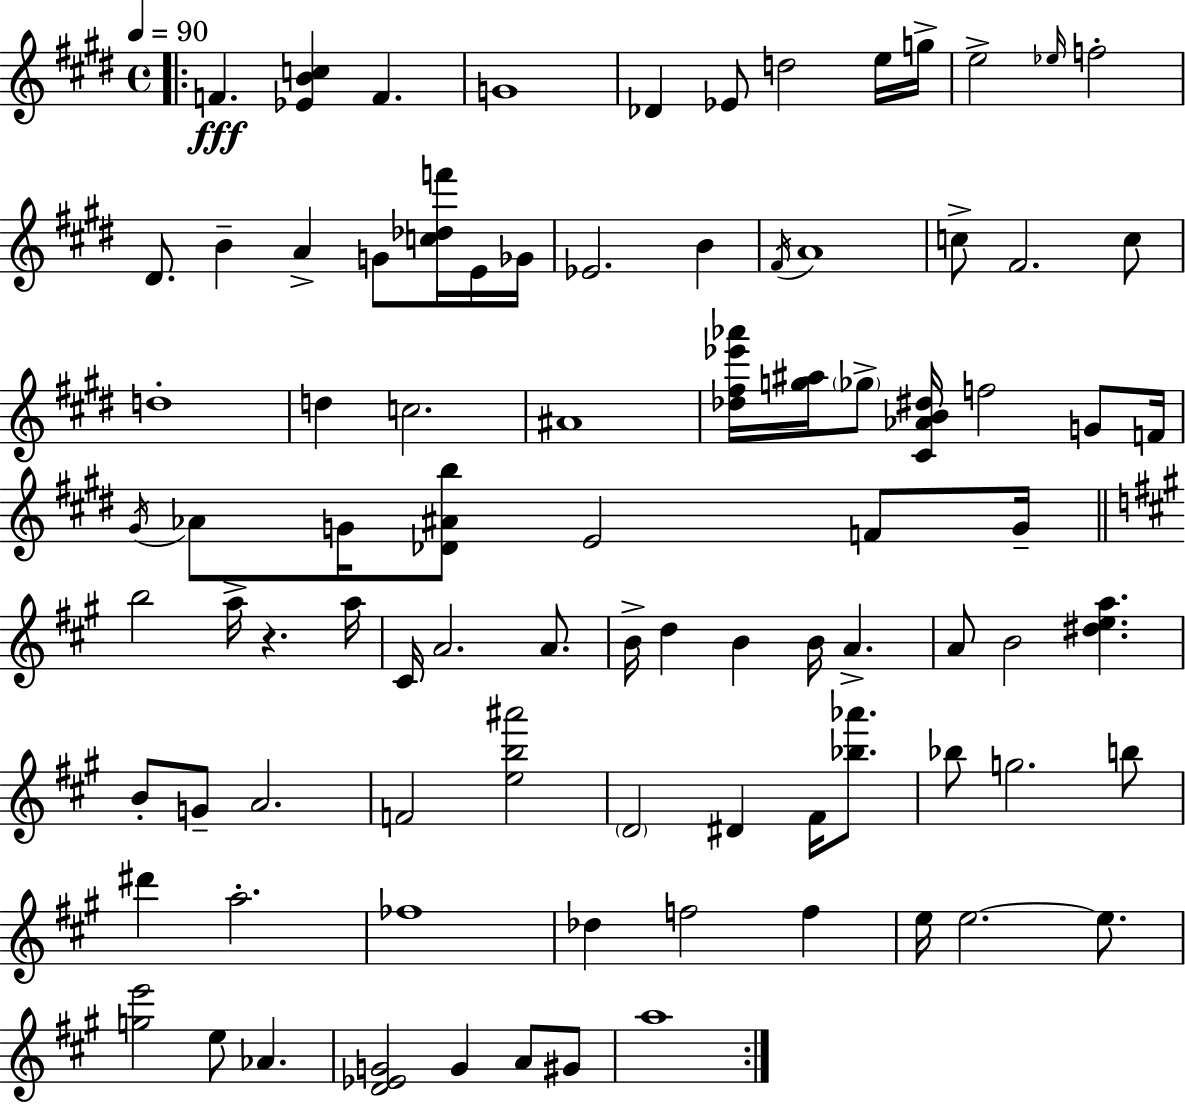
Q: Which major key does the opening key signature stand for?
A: E major